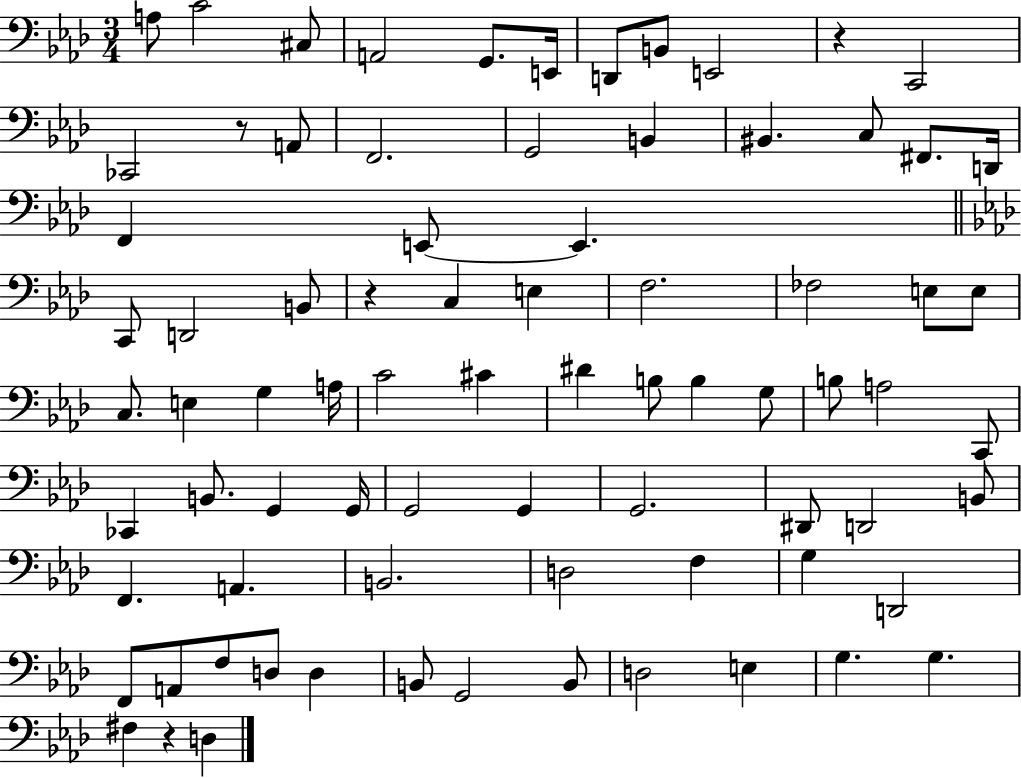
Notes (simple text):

A3/e C4/h C#3/e A2/h G2/e. E2/s D2/e B2/e E2/h R/q C2/h Cb2/h R/e A2/e F2/h. G2/h B2/q B#2/q. C3/e F#2/e. D2/s F2/q E2/e E2/q. C2/e D2/h B2/e R/q C3/q E3/q F3/h. Fb3/h E3/e E3/e C3/e. E3/q G3/q A3/s C4/h C#4/q D#4/q B3/e B3/q G3/e B3/e A3/h C2/e Cb2/q B2/e. G2/q G2/s G2/h G2/q G2/h. D#2/e D2/h B2/e F2/q. A2/q. B2/h. D3/h F3/q G3/q D2/h F2/e A2/e F3/e D3/e D3/q B2/e G2/h B2/e D3/h E3/q G3/q. G3/q. F#3/q R/q D3/q